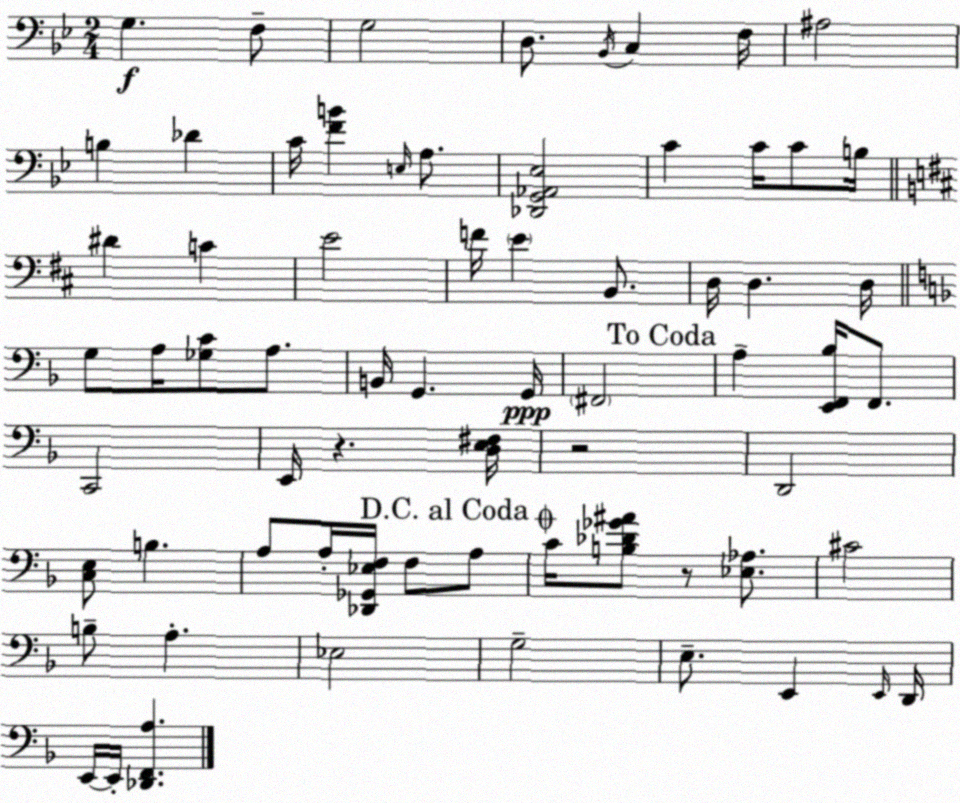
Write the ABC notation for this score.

X:1
T:
M:2/4
L:1/8
K:Gm clef=bass
!f!G,3 !tenuto!F, | G,4 | D,3/2 {/B,,/2} C,2 F,/2 | ^A,4 |
=B,2 _D2 | C/2 [F=B]2 {=E,/2} A,3/2 | [_D,,G,,_A,,E,]4 | C2 C/2 C =B,/2 ||
K:D clef=bass
^D2 =C2 | E4 | =F/2 E2 B,,3/2 | D,/2 D,3 D,/2 ||
K:F clef=bass
G, A,/2 [_G,C] A,3/2 | =B,,/2 G,,3 !ppp!G,,/2 | ^F,,4 "^To Coda"| !tenuto!A,2 [E,,F,,B,]/2 F,,3/2 |
C,,4 | E,,/2 z3 [D,E,^F,]/2 | z4 | D,,4 |
[C,E,] =B,3 | A, .A,/2 [_D,,_G,,_E,F,]/2 F, A, "^D.C. al Coda"| !coda!C/2 [=B,_D_G^A] z [_E,_A,]3/2 | ^C4 |
!tenuto!=B, .A,3 | _E,4 | !tenuto!G,4 | !tenuto!E,3/2 E,,2 {E,,/2} D,,/2 |
E,,/2- .E,,/2 [_D,,F,,A,]3 |]